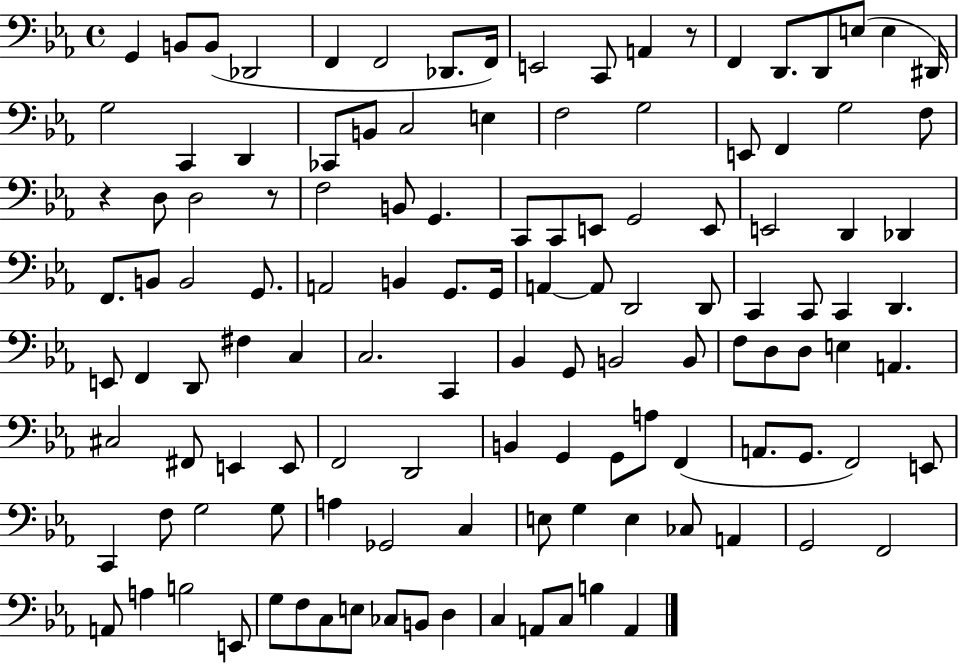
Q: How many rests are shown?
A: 3